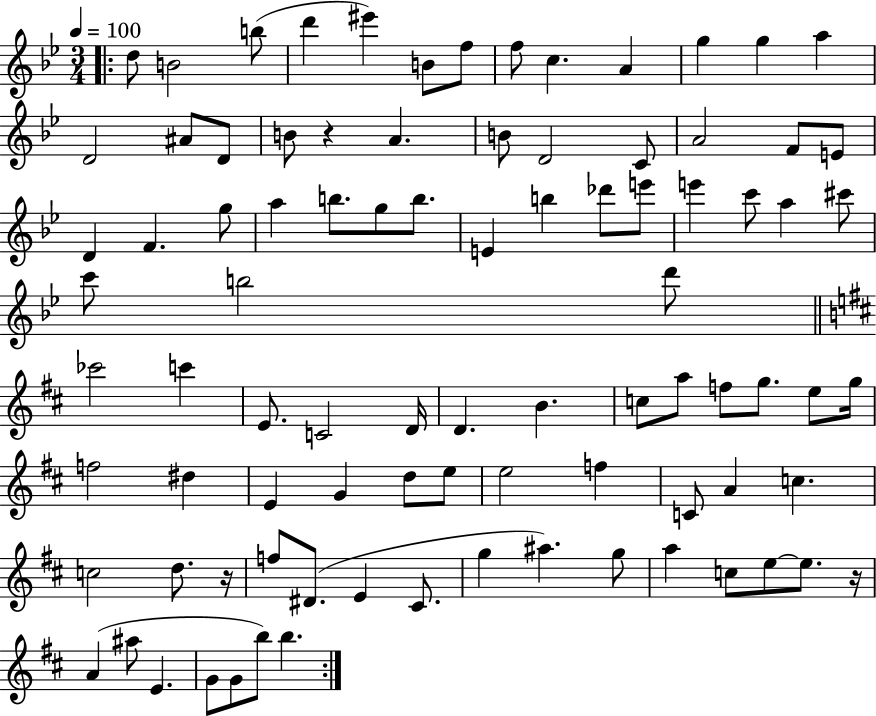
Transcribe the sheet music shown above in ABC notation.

X:1
T:
M:3/4
L:1/8
Q:1/4=100
K:Bb
|: d =B4 (=b | d'2 ^e'2) =B f | f c3 A2 | g2 g2 a2 |
D4 ^A D | =B z2 A3 | =B D4 C | A4 F =E |
D2 F3 g | a2 =b3/2 g =b3/2 | =E2 =b2 _d' =e' | =e'2 c' a2 ^c' |
c' =b4 d' ||
K:D
_c'4 =c'2 | E3/2 =C4 D/2 | D3 B3 | =c a =f g3/2 e g/2 |
=f4 ^d2 | E2 G2 d e | e4 =f2 | =C A2 =c3 |
=c4 d3/2 z/2 | =f (^D3/2 E2 C3/2 | g2 ^a3) g | a2 =c e- e3/2 z/2 |
(A2 ^a E3 | G G b) b3 :|